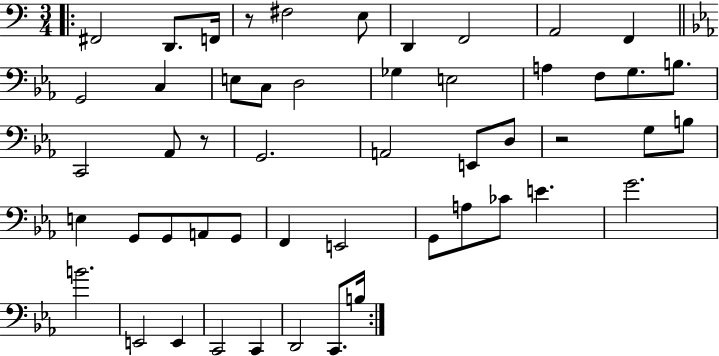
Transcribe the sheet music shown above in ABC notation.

X:1
T:
M:3/4
L:1/8
K:C clef=bass
|: ^F,,4 D,,3/2 =F,,/2 | z ^F,4 E, | D,,2 F,,4 | A,,4 F,,2 ||
K:Eb clef=bass
G,,4 C,2 | =E, C, D,4 | _G,2 =E,4 | =A,2 F, G,3/2 =B,3/2 |
C,,4 A,, z | G,,6 | =A,,4 =E,, D, | z4 G, =B, |
=E,2 G,, G,, =A,, G,, | F,,2 =E,,4 | G,, =A, _C =E3 | G6 |
=B6 | =E,,4 =E,,2 | C,,4 C,,2 | D,,4 C,,3/2 =B,/2 :|